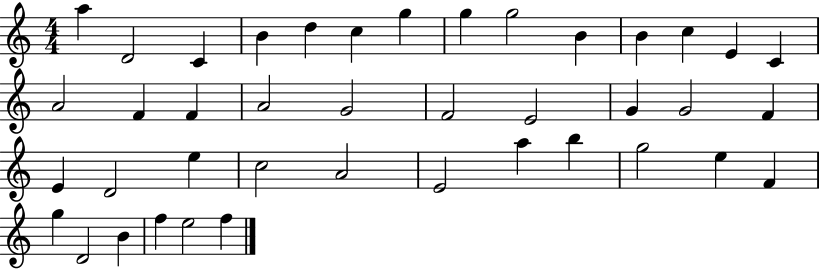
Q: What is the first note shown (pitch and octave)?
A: A5